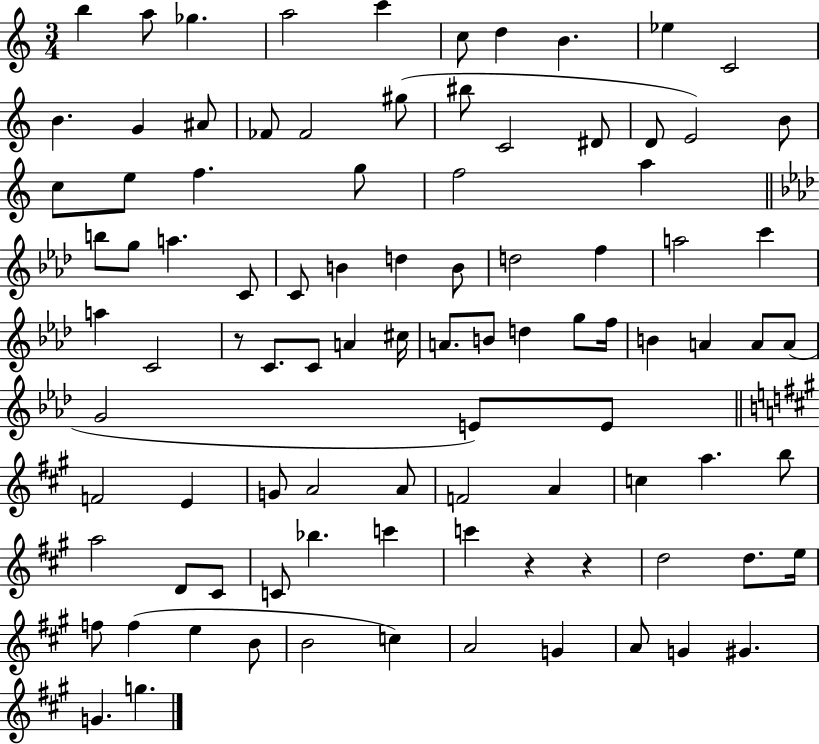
{
  \clef treble
  \numericTimeSignature
  \time 3/4
  \key c \major
  b''4 a''8 ges''4. | a''2 c'''4 | c''8 d''4 b'4. | ees''4 c'2 | \break b'4. g'4 ais'8 | fes'8 fes'2 gis''8( | bis''8 c'2 dis'8 | d'8 e'2) b'8 | \break c''8 e''8 f''4. g''8 | f''2 a''4 | \bar "||" \break \key f \minor b''8 g''8 a''4. c'8 | c'8 b'4 d''4 b'8 | d''2 f''4 | a''2 c'''4 | \break a''4 c'2 | r8 c'8. c'8 a'4 cis''16 | a'8. b'8 d''4 g''8 f''16 | b'4 a'4 a'8 a'8( | \break g'2 e'8) e'8 | \bar "||" \break \key a \major f'2 e'4 | g'8 a'2 a'8 | f'2 a'4 | c''4 a''4. b''8 | \break a''2 d'8 cis'8 | c'8 bes''4. c'''4 | c'''4 r4 r4 | d''2 d''8. e''16 | \break f''8 f''4( e''4 b'8 | b'2 c''4) | a'2 g'4 | a'8 g'4 gis'4. | \break g'4. g''4. | \bar "|."
}